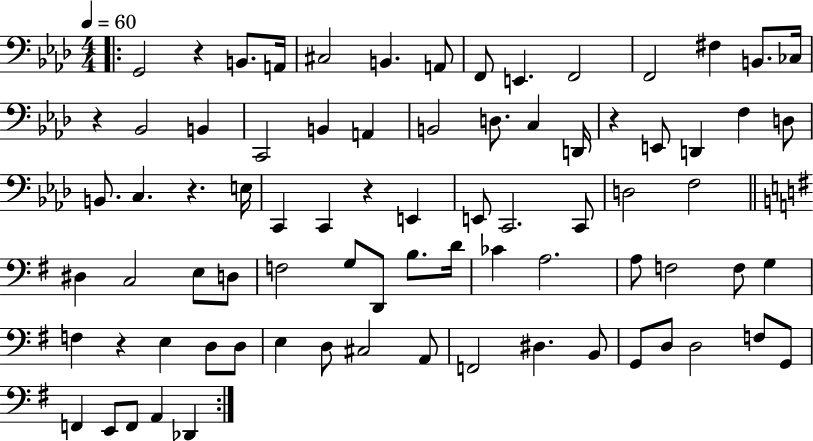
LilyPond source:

{
  \clef bass
  \numericTimeSignature
  \time 4/4
  \key aes \major
  \tempo 4 = 60
  \repeat volta 2 { \bar ".|:" g,2 r4 b,8. a,16 | cis2 b,4. a,8 | f,8 e,4. f,2 | f,2 fis4 b,8. ces16 | \break r4 bes,2 b,4 | c,2 b,4 a,4 | b,2 d8. c4 d,16 | r4 e,8 d,4 f4 d8 | \break b,8. c4. r4. e16 | c,4 c,4 r4 e,4 | e,8 c,2. c,8 | d2 f2 | \break \bar "||" \break \key g \major dis4 c2 e8 d8 | f2 g8 d,8 b8. d'16 | ces'4 a2. | a8 f2 f8 g4 | \break f4 r4 e4 d8 d8 | e4 d8 cis2 a,8 | f,2 dis4. b,8 | g,8 d8 d2 f8 g,8 | \break f,4 e,8 f,8 a,4 des,4 | }
}